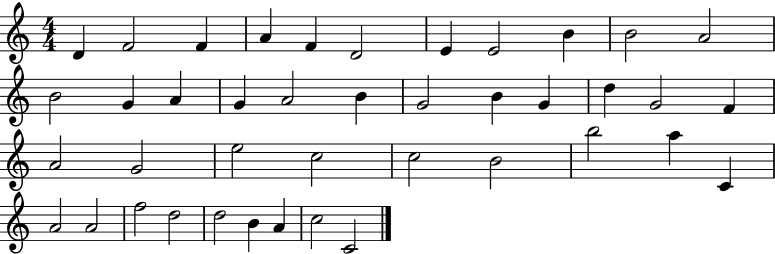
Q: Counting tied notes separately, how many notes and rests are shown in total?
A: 41